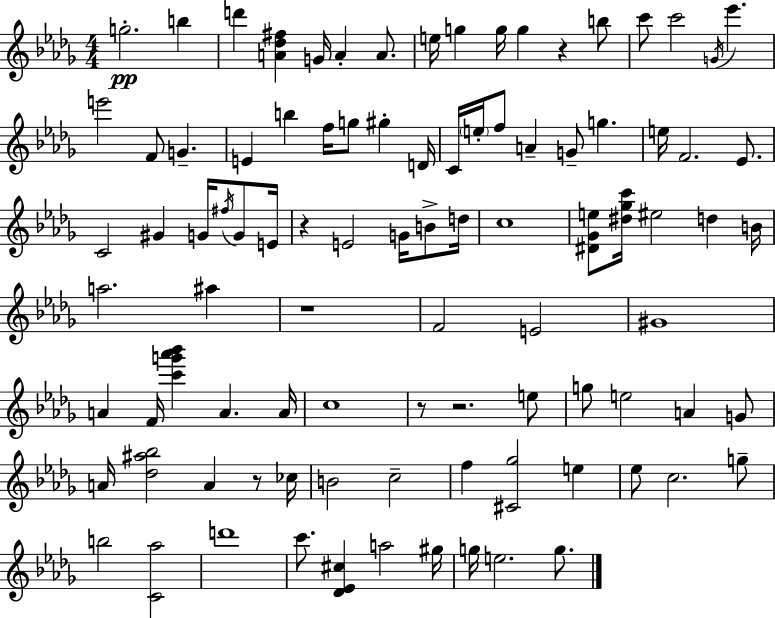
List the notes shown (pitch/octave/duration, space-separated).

G5/h. B5/q D6/q [A4,Db5,F#5]/q G4/s A4/q A4/e. E5/s G5/q G5/s G5/q R/q B5/e C6/e C6/h {G4/s} Eb6/q. E6/h F4/e G4/q. E4/q B5/q F5/s G5/e G#5/q D4/s C4/s E5/s F5/e A4/q G4/e G5/q. E5/s F4/h. Eb4/e. C4/h G#4/q G4/s {F#5/s} G4/e E4/s R/q E4/h G4/s B4/e D5/s C5/w [D#4,Gb4,E5]/e [D#5,Gb5,C6]/s E#5/h D5/q B4/s A5/h. A#5/q R/w F4/h E4/h G#4/w A4/q F4/s [C6,G6,Ab6,Bb6]/q A4/q. A4/s C5/w R/e R/h. E5/e G5/e E5/h A4/q G4/e A4/s [Db5,A#5,Bb5]/h A4/q R/e Cb5/s B4/h C5/h F5/q [C#4,Gb5]/h E5/q Eb5/e C5/h. G5/e B5/h [C4,Ab5]/h D6/w C6/e. [Db4,Eb4,C#5]/q A5/h G#5/s G5/s E5/h. G5/e.